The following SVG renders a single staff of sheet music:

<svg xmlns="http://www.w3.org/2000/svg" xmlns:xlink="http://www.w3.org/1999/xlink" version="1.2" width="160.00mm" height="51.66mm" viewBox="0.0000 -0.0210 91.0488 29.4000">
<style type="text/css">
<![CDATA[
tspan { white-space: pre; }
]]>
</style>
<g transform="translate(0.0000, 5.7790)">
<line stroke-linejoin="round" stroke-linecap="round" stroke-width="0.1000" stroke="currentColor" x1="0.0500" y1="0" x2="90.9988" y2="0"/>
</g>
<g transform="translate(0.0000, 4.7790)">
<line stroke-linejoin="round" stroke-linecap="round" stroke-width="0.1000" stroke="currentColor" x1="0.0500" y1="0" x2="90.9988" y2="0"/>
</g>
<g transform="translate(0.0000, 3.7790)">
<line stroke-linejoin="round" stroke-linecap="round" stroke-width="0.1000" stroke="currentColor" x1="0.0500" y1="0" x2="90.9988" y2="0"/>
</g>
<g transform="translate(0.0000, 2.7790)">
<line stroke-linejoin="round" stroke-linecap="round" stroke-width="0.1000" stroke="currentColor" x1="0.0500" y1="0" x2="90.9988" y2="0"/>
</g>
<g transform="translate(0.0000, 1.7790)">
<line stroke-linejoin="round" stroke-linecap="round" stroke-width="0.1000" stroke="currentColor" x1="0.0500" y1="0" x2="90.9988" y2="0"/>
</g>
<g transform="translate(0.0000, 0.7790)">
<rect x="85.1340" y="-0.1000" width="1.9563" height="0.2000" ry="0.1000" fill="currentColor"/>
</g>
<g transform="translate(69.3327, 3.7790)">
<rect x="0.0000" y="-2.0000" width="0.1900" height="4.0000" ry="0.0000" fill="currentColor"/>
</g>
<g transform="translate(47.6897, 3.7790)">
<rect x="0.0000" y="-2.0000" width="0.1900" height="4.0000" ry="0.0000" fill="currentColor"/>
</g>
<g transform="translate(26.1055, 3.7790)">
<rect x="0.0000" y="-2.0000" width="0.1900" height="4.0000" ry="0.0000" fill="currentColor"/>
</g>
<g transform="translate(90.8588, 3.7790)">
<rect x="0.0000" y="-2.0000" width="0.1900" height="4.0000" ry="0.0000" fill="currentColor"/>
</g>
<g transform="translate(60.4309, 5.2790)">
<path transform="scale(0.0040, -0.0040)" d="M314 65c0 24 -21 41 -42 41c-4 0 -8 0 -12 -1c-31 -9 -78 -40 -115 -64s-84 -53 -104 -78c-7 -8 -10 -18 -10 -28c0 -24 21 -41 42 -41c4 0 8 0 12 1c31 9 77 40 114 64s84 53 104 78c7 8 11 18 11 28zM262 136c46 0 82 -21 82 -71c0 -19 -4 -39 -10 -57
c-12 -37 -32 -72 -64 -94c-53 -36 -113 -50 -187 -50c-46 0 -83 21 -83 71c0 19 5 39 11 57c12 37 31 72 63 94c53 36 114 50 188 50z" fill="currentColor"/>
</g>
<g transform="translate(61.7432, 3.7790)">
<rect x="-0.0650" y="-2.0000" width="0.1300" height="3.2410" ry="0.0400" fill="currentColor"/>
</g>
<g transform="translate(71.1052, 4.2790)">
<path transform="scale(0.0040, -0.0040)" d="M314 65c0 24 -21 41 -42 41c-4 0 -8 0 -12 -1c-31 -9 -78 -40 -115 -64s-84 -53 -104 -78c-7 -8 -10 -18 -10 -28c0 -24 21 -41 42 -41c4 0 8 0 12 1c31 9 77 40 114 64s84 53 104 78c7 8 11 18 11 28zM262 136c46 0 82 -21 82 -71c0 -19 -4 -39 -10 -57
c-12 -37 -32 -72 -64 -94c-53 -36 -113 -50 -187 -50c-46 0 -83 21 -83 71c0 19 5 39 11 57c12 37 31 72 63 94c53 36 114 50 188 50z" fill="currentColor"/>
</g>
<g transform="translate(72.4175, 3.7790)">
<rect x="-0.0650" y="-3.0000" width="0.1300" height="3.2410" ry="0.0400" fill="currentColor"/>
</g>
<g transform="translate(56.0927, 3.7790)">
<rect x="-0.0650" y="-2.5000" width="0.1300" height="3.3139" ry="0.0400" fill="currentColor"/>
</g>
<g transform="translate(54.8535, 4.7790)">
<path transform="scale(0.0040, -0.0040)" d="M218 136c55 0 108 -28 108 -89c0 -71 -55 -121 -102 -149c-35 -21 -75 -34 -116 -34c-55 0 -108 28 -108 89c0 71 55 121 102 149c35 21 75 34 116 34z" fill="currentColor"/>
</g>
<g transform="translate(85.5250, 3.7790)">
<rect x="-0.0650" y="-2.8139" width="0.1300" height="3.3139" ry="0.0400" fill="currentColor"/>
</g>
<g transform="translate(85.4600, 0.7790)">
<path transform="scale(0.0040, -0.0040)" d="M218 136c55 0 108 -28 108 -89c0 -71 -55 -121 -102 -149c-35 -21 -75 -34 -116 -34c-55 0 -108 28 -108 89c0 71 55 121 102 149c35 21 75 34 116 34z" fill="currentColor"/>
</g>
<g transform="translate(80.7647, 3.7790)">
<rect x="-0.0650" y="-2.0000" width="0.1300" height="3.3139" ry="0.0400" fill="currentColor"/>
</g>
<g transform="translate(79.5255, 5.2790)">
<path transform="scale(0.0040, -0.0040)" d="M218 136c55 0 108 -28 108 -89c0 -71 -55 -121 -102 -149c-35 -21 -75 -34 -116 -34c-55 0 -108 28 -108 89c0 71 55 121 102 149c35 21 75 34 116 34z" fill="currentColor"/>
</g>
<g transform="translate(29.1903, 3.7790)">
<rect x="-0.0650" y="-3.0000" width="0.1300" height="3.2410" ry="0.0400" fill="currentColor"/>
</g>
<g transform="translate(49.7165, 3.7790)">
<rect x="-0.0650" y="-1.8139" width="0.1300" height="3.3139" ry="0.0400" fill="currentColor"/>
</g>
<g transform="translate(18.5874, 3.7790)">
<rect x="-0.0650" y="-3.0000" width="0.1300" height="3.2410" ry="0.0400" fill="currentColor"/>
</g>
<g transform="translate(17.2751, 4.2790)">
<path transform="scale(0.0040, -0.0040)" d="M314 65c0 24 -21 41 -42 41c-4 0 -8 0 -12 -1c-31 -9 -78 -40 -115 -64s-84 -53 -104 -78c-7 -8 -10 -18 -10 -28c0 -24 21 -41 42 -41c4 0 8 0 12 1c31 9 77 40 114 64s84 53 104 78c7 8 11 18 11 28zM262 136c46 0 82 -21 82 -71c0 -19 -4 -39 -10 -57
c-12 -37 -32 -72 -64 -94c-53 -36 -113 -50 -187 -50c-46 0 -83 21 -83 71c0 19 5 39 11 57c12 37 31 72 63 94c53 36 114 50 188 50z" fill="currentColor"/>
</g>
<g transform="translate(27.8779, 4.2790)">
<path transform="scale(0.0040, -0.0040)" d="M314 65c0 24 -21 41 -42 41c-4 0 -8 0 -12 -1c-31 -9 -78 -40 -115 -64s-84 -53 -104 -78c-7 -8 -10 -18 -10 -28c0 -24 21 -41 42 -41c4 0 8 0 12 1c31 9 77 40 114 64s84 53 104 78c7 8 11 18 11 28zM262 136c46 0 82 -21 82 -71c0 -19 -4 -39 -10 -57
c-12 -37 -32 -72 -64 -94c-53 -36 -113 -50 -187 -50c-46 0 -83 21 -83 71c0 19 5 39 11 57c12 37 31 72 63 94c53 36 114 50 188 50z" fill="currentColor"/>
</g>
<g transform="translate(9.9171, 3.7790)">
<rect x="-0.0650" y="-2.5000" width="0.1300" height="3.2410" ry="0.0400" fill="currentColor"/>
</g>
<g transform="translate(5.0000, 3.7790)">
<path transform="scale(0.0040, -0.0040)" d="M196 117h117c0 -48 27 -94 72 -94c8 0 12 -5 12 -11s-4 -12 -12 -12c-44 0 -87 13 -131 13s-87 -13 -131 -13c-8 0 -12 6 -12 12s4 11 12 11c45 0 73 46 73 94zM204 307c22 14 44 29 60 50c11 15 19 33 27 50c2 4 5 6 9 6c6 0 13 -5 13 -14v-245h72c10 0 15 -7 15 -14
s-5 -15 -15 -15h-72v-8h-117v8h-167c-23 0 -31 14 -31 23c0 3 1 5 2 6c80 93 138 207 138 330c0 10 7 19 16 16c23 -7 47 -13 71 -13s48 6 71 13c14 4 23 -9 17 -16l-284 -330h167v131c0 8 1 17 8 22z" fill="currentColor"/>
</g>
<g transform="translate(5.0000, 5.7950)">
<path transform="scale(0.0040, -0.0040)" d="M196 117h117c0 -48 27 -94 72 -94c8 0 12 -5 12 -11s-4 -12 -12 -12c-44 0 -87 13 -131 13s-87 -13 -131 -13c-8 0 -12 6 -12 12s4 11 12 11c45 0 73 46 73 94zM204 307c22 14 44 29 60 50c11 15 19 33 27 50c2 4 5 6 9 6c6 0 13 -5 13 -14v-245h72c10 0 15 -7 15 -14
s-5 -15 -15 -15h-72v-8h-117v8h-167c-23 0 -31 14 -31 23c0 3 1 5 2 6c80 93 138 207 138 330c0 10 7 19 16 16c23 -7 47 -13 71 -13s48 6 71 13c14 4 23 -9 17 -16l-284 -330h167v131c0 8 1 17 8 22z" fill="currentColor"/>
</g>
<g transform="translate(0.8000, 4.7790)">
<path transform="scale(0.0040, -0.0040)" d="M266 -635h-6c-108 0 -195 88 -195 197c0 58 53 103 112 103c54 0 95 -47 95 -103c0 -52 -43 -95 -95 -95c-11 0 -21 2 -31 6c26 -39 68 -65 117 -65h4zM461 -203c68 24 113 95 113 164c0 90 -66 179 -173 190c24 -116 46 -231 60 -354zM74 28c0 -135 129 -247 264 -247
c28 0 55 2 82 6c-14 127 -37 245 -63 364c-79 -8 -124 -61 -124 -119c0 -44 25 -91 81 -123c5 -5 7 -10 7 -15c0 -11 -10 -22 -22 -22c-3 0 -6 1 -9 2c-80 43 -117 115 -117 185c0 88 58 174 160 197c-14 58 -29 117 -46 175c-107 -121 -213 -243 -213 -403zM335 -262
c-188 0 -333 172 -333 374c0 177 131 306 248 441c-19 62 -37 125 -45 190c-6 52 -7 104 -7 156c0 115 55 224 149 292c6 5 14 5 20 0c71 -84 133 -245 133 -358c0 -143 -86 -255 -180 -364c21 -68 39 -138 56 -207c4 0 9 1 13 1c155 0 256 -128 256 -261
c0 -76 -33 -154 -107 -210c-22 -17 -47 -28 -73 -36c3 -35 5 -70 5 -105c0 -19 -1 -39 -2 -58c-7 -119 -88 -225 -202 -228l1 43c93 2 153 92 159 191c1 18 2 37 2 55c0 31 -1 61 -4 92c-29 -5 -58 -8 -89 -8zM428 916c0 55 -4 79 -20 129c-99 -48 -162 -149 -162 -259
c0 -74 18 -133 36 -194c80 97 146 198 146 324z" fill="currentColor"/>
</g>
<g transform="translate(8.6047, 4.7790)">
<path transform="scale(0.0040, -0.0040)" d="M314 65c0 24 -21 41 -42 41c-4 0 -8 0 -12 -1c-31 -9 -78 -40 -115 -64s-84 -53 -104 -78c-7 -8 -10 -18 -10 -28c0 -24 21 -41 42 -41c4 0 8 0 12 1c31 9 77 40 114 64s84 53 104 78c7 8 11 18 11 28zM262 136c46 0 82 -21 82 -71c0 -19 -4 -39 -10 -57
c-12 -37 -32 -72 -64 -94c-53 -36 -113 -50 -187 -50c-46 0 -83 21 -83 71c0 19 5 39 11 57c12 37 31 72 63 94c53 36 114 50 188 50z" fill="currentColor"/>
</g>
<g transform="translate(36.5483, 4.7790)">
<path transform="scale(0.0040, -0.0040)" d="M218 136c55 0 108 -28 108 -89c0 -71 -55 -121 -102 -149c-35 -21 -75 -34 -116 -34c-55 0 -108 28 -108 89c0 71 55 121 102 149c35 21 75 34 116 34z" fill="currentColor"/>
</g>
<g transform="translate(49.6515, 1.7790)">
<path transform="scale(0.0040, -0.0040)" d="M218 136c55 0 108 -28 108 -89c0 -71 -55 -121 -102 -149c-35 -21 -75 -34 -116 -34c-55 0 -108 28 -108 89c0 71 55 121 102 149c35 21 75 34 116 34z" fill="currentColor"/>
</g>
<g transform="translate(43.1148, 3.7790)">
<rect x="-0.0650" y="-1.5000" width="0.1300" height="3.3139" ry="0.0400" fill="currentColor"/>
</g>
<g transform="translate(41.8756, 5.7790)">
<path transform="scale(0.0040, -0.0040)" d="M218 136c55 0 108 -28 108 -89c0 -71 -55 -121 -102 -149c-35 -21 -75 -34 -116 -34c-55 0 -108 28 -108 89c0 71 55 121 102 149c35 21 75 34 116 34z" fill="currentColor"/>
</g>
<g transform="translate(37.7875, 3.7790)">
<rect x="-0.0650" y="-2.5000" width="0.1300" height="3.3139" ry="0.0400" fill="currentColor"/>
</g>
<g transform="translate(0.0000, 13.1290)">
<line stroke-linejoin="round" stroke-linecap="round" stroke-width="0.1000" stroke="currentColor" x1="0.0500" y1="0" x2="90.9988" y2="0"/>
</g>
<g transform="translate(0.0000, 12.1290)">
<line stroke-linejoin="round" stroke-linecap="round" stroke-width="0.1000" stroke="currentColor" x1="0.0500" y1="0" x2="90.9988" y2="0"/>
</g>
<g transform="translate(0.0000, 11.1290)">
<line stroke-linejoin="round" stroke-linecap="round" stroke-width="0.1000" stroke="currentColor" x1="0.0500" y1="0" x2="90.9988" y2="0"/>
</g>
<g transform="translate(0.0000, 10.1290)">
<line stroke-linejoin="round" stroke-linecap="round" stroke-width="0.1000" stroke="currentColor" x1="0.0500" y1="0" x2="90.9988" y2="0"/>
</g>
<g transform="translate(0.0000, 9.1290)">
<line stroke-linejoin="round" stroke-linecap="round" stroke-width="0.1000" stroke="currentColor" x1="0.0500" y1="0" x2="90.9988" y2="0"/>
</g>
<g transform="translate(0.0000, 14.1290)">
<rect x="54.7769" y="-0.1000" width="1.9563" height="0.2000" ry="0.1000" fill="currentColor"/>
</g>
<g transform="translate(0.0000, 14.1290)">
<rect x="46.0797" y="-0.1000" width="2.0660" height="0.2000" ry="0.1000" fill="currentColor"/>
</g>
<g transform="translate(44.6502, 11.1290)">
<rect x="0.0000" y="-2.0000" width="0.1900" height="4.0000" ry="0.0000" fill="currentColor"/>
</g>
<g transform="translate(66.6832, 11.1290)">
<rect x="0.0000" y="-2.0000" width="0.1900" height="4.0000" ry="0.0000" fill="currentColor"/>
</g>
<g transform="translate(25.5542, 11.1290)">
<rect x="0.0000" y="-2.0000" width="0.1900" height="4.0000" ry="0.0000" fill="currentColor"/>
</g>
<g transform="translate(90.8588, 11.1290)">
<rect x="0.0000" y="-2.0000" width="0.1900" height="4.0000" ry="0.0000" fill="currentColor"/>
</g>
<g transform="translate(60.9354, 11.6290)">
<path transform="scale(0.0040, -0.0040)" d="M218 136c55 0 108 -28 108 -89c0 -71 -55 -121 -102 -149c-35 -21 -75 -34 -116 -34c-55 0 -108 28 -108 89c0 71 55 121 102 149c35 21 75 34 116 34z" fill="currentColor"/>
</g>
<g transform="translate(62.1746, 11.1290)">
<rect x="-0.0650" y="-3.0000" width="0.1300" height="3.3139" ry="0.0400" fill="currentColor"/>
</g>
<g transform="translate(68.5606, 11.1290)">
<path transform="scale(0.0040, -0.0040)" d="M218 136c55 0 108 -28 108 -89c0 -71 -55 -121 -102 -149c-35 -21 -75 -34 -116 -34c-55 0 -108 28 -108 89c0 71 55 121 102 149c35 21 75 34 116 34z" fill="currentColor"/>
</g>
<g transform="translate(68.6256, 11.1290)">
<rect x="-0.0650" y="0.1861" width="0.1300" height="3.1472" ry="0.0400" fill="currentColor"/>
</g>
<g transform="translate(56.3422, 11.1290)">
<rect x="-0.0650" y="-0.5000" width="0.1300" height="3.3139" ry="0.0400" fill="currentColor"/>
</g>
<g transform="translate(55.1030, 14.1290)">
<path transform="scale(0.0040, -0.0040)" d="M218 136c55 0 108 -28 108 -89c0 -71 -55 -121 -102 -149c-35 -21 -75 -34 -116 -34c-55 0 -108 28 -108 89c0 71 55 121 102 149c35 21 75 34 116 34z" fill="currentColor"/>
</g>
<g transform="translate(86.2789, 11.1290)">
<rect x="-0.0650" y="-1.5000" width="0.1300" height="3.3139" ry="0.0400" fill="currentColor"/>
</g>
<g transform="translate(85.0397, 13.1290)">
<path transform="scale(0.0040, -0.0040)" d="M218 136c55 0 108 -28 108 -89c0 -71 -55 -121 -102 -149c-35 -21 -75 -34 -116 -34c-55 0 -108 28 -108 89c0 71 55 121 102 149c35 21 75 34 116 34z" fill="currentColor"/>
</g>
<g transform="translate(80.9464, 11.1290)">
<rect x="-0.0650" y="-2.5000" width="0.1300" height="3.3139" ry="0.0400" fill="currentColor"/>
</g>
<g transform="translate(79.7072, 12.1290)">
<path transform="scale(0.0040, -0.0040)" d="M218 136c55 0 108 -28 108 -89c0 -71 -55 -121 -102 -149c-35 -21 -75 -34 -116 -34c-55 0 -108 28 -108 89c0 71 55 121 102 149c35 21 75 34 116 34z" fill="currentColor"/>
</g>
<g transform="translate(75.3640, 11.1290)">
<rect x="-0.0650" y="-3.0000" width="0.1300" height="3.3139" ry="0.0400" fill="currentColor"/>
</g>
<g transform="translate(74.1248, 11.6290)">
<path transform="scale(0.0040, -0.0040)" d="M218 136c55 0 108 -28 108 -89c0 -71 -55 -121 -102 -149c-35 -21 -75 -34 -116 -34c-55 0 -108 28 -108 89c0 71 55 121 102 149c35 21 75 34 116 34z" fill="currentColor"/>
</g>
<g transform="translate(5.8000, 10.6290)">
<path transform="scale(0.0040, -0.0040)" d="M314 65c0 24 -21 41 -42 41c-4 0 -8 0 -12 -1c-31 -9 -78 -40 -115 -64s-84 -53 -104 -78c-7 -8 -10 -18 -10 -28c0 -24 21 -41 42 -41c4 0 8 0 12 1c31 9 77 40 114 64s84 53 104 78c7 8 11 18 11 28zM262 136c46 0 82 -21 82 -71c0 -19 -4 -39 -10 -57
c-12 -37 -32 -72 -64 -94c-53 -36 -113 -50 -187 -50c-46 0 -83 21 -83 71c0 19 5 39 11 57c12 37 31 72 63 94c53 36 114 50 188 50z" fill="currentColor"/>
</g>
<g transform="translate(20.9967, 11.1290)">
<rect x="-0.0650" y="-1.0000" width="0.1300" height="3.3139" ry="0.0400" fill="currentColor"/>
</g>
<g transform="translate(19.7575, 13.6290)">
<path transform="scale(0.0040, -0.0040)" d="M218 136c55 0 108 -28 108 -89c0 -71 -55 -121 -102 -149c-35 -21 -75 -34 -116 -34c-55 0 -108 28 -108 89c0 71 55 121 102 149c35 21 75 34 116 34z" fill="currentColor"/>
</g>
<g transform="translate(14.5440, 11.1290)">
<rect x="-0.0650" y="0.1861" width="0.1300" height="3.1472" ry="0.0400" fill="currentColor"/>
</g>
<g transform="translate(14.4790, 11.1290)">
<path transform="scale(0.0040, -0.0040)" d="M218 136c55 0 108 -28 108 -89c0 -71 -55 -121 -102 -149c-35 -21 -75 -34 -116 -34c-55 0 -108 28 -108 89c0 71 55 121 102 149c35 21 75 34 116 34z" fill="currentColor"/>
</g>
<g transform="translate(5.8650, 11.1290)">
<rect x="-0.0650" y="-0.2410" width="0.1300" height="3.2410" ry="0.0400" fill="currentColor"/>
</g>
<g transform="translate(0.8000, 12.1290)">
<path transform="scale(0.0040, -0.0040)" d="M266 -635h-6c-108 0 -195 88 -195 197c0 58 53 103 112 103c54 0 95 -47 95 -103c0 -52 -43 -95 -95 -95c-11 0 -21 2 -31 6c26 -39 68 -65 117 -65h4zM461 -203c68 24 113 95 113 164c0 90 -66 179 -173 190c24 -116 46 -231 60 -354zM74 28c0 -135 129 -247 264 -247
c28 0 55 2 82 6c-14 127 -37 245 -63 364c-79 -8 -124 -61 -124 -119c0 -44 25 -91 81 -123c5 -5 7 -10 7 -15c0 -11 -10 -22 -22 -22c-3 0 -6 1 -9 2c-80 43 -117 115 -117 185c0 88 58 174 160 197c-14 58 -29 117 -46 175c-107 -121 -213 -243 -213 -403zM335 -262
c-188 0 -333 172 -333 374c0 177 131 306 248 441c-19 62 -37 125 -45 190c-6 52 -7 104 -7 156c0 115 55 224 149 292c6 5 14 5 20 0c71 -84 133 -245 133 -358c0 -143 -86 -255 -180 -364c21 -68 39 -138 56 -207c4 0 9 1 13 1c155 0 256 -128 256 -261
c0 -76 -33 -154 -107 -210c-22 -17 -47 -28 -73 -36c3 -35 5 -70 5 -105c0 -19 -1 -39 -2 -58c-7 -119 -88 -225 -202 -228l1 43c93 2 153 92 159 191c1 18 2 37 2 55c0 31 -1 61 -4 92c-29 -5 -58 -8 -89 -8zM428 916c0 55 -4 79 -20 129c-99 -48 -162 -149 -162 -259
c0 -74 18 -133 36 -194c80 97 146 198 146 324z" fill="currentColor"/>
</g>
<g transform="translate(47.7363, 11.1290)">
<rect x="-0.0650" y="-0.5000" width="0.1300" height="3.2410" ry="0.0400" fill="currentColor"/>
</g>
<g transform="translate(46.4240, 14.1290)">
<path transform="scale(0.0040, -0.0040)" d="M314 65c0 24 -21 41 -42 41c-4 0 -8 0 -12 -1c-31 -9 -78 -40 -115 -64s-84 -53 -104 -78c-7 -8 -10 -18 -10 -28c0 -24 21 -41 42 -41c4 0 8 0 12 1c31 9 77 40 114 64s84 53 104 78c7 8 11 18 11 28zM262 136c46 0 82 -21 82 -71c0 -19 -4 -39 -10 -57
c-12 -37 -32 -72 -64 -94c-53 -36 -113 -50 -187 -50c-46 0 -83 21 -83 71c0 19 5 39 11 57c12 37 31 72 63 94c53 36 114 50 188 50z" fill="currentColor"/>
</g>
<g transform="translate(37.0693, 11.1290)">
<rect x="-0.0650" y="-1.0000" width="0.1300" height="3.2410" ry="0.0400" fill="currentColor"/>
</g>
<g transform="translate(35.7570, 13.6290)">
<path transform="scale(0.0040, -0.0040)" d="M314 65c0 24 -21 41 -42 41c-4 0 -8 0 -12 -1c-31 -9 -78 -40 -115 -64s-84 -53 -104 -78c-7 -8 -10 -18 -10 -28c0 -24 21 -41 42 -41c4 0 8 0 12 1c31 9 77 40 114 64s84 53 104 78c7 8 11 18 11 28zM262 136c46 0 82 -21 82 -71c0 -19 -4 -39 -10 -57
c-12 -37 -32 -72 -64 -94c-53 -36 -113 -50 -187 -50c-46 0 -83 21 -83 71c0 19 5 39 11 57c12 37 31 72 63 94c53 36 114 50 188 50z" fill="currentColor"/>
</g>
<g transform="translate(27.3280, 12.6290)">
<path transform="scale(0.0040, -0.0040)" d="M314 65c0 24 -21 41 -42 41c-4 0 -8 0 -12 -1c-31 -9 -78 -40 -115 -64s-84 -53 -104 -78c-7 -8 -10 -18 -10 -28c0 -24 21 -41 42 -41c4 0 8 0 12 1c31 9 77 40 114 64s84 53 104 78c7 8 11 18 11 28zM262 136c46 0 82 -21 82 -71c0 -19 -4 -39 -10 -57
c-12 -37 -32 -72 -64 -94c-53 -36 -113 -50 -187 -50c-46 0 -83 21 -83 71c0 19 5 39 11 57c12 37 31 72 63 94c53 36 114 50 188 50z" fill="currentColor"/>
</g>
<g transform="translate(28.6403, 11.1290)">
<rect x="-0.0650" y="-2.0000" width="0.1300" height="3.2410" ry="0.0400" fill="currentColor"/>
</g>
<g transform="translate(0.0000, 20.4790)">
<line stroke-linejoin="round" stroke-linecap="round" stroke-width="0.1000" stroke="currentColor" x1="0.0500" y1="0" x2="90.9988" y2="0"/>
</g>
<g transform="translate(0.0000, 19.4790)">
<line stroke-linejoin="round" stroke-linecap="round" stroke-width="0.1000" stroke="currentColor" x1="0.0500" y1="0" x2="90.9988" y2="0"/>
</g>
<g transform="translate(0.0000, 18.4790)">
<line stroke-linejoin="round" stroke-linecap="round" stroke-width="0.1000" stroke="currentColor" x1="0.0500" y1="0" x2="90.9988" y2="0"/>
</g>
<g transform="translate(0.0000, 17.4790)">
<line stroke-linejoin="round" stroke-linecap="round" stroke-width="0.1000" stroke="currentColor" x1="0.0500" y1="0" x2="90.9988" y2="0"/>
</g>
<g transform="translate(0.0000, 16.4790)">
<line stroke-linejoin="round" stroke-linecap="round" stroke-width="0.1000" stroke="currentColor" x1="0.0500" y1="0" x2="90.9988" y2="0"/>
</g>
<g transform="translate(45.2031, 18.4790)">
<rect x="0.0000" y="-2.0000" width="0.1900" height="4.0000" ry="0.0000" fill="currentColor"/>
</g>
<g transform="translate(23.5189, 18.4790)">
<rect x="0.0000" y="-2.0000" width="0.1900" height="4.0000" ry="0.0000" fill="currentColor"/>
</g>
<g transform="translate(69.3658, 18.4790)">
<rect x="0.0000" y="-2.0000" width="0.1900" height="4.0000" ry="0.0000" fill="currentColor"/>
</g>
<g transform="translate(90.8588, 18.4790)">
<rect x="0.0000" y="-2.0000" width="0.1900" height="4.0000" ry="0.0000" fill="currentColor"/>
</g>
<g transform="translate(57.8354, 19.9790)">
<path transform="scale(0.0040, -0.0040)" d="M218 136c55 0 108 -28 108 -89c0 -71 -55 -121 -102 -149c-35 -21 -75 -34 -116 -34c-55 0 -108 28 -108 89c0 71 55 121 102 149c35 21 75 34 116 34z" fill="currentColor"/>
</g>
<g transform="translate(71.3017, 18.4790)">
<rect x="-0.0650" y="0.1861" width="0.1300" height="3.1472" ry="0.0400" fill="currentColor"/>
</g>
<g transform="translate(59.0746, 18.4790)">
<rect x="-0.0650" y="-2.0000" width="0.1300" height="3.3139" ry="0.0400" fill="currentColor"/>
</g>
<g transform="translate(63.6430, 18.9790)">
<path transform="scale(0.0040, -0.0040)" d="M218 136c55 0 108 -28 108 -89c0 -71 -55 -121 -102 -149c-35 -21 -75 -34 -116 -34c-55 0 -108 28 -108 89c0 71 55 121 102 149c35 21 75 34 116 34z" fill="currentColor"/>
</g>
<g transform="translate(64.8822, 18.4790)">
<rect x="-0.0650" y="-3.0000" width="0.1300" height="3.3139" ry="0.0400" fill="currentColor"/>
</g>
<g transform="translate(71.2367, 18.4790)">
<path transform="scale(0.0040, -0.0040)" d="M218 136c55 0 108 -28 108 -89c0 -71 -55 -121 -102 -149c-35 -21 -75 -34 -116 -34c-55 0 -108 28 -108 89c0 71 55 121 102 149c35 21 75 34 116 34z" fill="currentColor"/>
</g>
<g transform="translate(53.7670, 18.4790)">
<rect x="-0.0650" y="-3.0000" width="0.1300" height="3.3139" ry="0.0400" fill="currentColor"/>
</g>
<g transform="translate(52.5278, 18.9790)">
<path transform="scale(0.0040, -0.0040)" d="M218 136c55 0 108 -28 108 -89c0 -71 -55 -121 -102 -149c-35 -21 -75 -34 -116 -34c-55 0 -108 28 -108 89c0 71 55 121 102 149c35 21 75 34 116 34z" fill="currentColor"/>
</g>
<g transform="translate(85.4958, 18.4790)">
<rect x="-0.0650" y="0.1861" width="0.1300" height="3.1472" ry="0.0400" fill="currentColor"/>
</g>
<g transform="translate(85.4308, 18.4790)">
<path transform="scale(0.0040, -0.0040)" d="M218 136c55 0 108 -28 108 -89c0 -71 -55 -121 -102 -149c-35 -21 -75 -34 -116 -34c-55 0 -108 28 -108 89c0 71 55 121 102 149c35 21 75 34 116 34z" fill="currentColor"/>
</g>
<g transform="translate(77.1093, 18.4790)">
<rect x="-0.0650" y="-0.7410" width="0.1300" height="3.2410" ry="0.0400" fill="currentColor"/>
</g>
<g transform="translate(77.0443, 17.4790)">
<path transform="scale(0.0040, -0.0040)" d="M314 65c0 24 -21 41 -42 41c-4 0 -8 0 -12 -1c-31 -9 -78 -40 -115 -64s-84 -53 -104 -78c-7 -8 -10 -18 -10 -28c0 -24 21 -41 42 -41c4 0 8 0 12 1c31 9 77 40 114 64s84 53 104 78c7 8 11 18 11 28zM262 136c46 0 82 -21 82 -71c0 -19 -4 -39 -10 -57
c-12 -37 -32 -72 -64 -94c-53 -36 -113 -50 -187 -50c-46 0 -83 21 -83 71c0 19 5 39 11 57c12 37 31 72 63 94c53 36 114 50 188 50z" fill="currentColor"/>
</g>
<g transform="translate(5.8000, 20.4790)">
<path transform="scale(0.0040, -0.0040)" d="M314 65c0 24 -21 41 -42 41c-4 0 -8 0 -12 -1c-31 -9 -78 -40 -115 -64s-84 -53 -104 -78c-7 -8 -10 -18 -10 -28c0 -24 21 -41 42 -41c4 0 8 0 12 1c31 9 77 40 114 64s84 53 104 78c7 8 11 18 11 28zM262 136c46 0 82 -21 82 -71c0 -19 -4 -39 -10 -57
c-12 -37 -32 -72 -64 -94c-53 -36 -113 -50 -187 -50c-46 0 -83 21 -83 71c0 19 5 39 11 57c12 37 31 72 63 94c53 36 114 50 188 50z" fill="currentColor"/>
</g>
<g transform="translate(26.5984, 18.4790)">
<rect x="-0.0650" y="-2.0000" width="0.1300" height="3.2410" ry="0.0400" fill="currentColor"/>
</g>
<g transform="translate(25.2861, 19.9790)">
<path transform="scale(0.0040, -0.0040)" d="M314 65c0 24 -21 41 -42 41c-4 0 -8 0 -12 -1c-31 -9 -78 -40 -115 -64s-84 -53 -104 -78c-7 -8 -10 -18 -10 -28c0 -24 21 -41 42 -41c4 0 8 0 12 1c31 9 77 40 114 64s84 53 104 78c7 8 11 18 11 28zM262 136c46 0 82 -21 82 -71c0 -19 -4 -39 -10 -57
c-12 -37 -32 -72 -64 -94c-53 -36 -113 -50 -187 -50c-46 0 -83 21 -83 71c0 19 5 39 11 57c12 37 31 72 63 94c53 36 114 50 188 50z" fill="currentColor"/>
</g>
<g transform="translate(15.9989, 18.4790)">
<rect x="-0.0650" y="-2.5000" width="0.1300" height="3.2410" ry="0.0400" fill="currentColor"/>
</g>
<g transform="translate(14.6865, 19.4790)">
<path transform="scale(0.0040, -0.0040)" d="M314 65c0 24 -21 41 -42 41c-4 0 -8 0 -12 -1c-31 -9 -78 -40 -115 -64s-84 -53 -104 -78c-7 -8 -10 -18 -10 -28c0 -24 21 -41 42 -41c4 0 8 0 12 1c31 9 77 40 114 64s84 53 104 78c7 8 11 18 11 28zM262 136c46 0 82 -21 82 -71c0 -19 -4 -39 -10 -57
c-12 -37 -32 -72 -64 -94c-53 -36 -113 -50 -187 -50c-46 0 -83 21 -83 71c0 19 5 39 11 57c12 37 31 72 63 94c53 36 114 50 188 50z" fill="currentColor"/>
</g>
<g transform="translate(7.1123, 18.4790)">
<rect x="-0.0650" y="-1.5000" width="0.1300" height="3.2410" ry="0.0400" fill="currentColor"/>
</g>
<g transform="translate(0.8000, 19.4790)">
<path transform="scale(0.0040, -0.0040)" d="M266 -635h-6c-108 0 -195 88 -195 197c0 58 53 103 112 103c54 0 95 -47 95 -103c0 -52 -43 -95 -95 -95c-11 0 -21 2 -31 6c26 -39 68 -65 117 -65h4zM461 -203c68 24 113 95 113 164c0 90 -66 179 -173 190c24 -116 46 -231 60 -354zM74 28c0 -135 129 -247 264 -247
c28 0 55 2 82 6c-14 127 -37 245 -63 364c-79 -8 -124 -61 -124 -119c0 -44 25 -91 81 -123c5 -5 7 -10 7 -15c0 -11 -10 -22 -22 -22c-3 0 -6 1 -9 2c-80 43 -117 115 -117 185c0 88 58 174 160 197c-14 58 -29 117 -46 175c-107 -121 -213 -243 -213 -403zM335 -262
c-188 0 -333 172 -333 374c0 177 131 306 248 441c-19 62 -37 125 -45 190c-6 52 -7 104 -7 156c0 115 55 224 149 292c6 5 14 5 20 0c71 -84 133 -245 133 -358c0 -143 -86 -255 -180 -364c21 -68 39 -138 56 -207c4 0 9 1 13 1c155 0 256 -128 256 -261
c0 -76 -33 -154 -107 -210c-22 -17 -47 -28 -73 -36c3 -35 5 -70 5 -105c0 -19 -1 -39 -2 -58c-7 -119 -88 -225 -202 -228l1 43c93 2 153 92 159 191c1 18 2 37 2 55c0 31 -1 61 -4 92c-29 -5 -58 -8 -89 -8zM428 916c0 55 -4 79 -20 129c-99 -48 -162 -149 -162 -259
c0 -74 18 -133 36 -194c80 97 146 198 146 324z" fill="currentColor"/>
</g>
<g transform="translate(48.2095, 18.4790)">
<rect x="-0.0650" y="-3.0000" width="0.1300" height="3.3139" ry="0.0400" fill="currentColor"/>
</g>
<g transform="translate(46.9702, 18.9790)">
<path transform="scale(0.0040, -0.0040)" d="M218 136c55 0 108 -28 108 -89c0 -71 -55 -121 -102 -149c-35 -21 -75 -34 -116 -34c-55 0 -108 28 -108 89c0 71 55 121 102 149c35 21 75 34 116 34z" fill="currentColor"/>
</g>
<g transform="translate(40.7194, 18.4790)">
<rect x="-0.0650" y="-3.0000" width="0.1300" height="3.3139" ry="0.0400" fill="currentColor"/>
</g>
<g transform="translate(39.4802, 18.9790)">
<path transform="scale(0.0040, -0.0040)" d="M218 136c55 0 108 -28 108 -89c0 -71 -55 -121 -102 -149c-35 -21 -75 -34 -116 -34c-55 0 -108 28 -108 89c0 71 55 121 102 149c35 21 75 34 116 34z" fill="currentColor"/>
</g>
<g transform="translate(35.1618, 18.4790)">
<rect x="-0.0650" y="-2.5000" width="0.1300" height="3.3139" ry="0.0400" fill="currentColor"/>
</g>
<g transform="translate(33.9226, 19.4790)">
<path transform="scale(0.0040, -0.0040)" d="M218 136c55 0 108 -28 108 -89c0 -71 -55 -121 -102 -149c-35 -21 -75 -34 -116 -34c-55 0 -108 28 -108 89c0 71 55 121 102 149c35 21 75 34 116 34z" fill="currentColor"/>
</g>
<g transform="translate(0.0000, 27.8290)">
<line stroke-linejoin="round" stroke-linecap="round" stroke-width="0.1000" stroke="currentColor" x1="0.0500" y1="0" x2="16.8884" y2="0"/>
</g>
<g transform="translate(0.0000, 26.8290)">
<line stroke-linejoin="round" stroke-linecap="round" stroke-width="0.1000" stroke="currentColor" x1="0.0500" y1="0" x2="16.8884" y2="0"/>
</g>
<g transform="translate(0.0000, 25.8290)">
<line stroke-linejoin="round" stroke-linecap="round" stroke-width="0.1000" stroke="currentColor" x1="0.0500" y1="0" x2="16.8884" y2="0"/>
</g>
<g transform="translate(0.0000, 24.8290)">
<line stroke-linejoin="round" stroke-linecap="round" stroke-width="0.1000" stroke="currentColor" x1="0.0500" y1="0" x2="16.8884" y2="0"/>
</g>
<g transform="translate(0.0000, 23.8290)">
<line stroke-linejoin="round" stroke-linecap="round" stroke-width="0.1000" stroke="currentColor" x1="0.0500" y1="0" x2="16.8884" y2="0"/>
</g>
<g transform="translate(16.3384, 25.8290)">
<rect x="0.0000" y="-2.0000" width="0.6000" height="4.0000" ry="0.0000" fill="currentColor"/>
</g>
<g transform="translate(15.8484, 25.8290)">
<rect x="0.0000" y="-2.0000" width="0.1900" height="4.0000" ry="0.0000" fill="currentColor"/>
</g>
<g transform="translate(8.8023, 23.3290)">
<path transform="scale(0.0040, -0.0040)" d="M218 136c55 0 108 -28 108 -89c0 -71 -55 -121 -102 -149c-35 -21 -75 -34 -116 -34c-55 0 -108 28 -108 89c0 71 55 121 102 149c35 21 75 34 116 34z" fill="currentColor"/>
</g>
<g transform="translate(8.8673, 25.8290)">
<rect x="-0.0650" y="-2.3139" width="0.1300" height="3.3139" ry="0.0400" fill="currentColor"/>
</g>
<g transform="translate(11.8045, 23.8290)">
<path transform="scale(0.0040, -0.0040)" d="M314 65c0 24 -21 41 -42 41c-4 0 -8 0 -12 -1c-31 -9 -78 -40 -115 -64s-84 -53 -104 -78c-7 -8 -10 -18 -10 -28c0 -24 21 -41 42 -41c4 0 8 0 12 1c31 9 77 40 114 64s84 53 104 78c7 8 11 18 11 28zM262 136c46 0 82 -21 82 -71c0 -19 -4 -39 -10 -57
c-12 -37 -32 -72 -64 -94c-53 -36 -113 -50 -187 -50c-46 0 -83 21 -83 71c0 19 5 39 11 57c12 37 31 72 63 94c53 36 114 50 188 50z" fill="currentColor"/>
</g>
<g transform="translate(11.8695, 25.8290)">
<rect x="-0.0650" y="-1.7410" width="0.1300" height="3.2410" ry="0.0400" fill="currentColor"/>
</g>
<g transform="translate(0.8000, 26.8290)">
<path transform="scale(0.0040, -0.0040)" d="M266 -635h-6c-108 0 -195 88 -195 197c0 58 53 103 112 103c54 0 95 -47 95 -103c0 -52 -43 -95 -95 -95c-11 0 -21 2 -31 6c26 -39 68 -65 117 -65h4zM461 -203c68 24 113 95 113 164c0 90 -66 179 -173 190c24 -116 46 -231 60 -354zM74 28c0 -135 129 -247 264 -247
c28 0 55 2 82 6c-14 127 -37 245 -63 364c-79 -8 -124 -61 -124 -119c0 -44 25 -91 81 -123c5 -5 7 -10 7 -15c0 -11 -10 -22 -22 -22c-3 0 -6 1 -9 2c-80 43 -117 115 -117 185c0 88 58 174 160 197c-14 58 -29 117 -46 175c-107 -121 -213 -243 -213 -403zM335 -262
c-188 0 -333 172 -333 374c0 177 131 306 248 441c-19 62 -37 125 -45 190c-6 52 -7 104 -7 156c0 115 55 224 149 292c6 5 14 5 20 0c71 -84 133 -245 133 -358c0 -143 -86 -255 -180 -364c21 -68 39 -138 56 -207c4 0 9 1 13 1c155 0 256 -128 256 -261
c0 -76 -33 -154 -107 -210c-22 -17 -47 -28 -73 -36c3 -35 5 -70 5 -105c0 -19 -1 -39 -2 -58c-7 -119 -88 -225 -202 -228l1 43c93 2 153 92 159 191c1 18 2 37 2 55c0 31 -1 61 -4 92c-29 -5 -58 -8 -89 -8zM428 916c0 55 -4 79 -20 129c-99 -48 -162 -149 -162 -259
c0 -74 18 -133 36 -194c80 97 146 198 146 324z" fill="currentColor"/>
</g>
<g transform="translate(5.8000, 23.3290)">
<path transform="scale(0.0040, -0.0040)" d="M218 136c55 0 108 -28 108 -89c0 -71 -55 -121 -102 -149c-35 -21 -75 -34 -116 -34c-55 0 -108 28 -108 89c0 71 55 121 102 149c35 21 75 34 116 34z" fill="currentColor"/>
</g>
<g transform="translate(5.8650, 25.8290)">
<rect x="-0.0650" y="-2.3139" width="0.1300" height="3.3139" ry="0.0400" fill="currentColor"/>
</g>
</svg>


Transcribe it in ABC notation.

X:1
T:
M:4/4
L:1/8
K:C
G4 A4 | A4 G2 E2 | f2 G2 F4 | A4 F2 a2 |
c4 B2 D2 | F4 D4 | C4 C2 A2 | B2 A2 G2 E2 |
E4 G4 | F4 G2 A2 | A2 A2 F2 A2 | B2 d4 B2 |
g2 g2 f4 |]